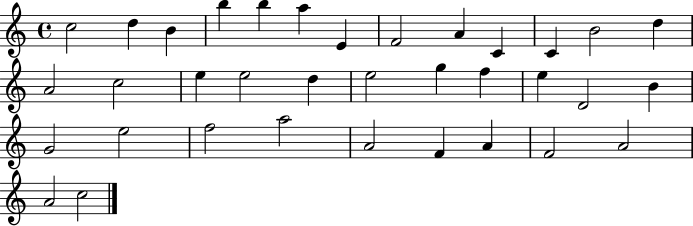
C5/h D5/q B4/q B5/q B5/q A5/q E4/q F4/h A4/q C4/q C4/q B4/h D5/q A4/h C5/h E5/q E5/h D5/q E5/h G5/q F5/q E5/q D4/h B4/q G4/h E5/h F5/h A5/h A4/h F4/q A4/q F4/h A4/h A4/h C5/h